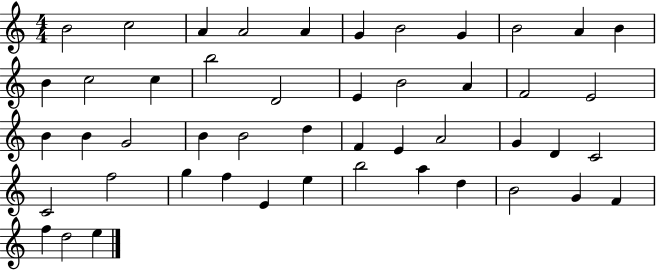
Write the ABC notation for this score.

X:1
T:
M:4/4
L:1/8
K:C
B4 c4 | A2 A4 A2 | G2 B4 G2 | B4 A2 B2 |
B2 c4 c2 | b4 D4 | E2 B4 A2 | F4 E4 |
B2 B2 G4 | B2 B4 d2 | F2 E2 A4 | G2 D2 C4 |
C4 f4 | g2 f2 E2 e2 | b4 a2 d2 | B4 G2 F2 |
f2 d4 e2 |]